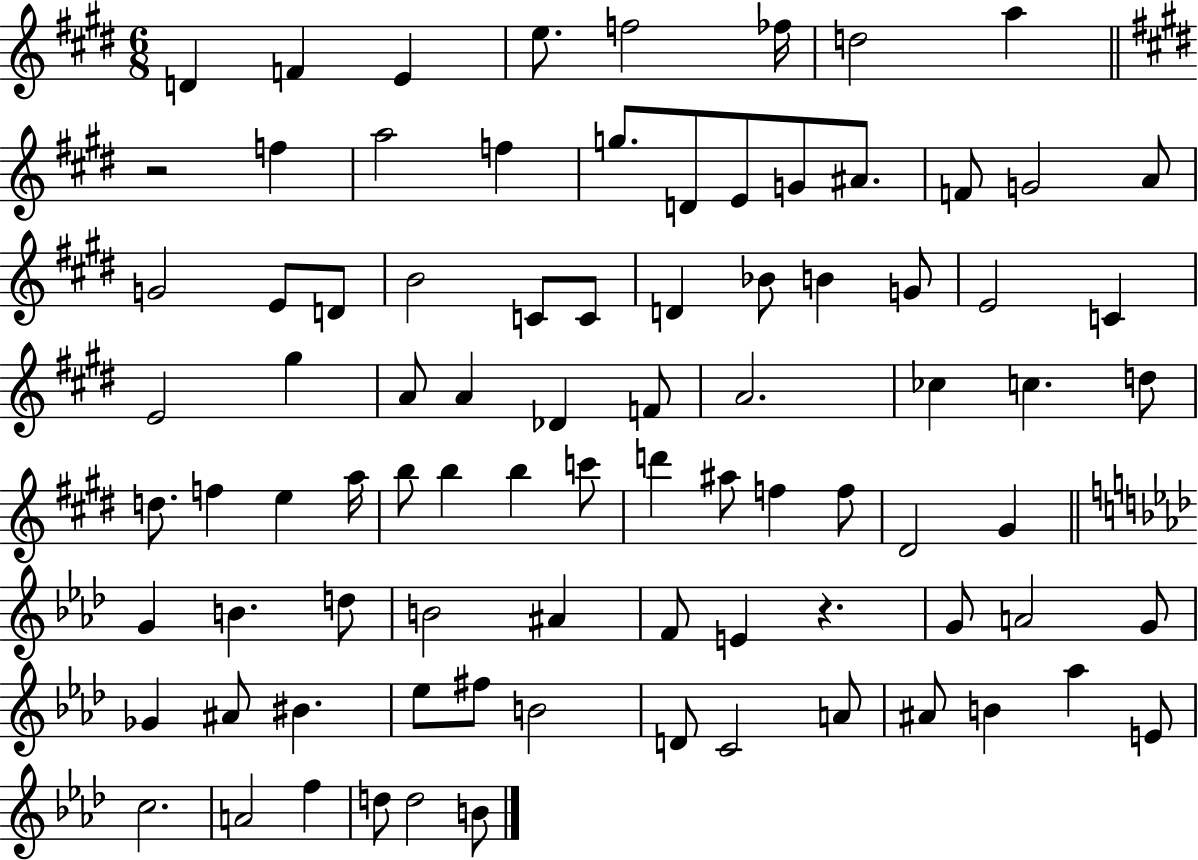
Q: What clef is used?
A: treble